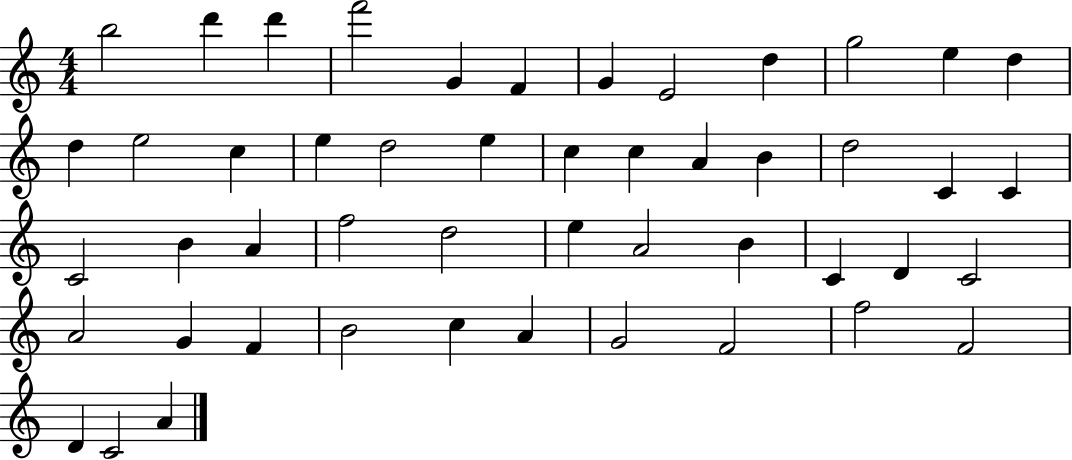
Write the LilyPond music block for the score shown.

{
  \clef treble
  \numericTimeSignature
  \time 4/4
  \key c \major
  b''2 d'''4 d'''4 | f'''2 g'4 f'4 | g'4 e'2 d''4 | g''2 e''4 d''4 | \break d''4 e''2 c''4 | e''4 d''2 e''4 | c''4 c''4 a'4 b'4 | d''2 c'4 c'4 | \break c'2 b'4 a'4 | f''2 d''2 | e''4 a'2 b'4 | c'4 d'4 c'2 | \break a'2 g'4 f'4 | b'2 c''4 a'4 | g'2 f'2 | f''2 f'2 | \break d'4 c'2 a'4 | \bar "|."
}